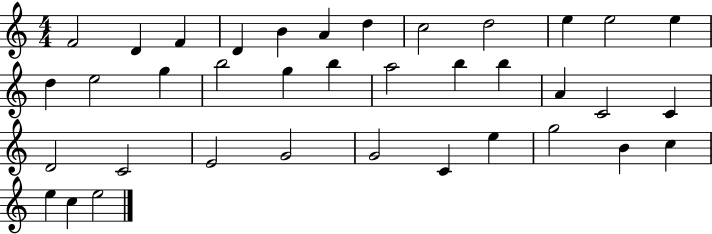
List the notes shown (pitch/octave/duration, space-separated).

F4/h D4/q F4/q D4/q B4/q A4/q D5/q C5/h D5/h E5/q E5/h E5/q D5/q E5/h G5/q B5/h G5/q B5/q A5/h B5/q B5/q A4/q C4/h C4/q D4/h C4/h E4/h G4/h G4/h C4/q E5/q G5/h B4/q C5/q E5/q C5/q E5/h